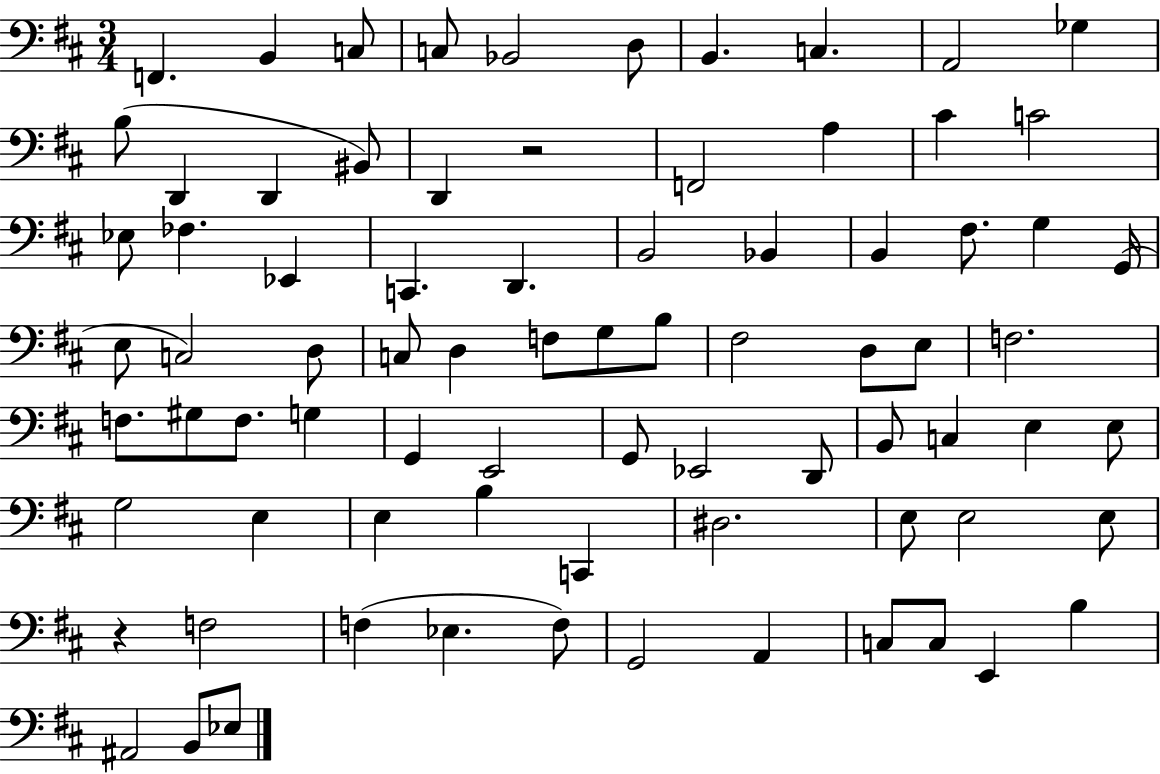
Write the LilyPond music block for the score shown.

{
  \clef bass
  \numericTimeSignature
  \time 3/4
  \key d \major
  f,4. b,4 c8 | c8 bes,2 d8 | b,4. c4. | a,2 ges4 | \break b8( d,4 d,4 bis,8) | d,4 r2 | f,2 a4 | cis'4 c'2 | \break ees8 fes4. ees,4 | c,4. d,4. | b,2 bes,4 | b,4 fis8. g4 g,16( | \break e8 c2) d8 | c8 d4 f8 g8 b8 | fis2 d8 e8 | f2. | \break f8. gis8 f8. g4 | g,4 e,2 | g,8 ees,2 d,8 | b,8 c4 e4 e8 | \break g2 e4 | e4 b4 c,4 | dis2. | e8 e2 e8 | \break r4 f2 | f4( ees4. f8) | g,2 a,4 | c8 c8 e,4 b4 | \break ais,2 b,8 ees8 | \bar "|."
}